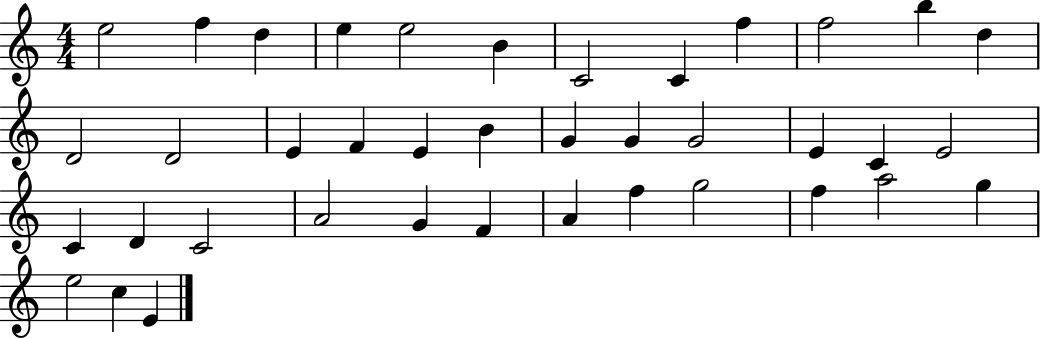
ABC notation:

X:1
T:
M:4/4
L:1/8
K:C
e4 f2 d2 | e2 e4 B2 | C4 C2 f2 | f4 b2 d2 |
D4 D4 | E2 F2 E2 B2 | G2 G2 G4 | E2 C2 E4 |
C2 D2 C4 | A4 G2 F2 | A2 f2 g4 | f2 a4 g2 |
e4 c2 E2 |]